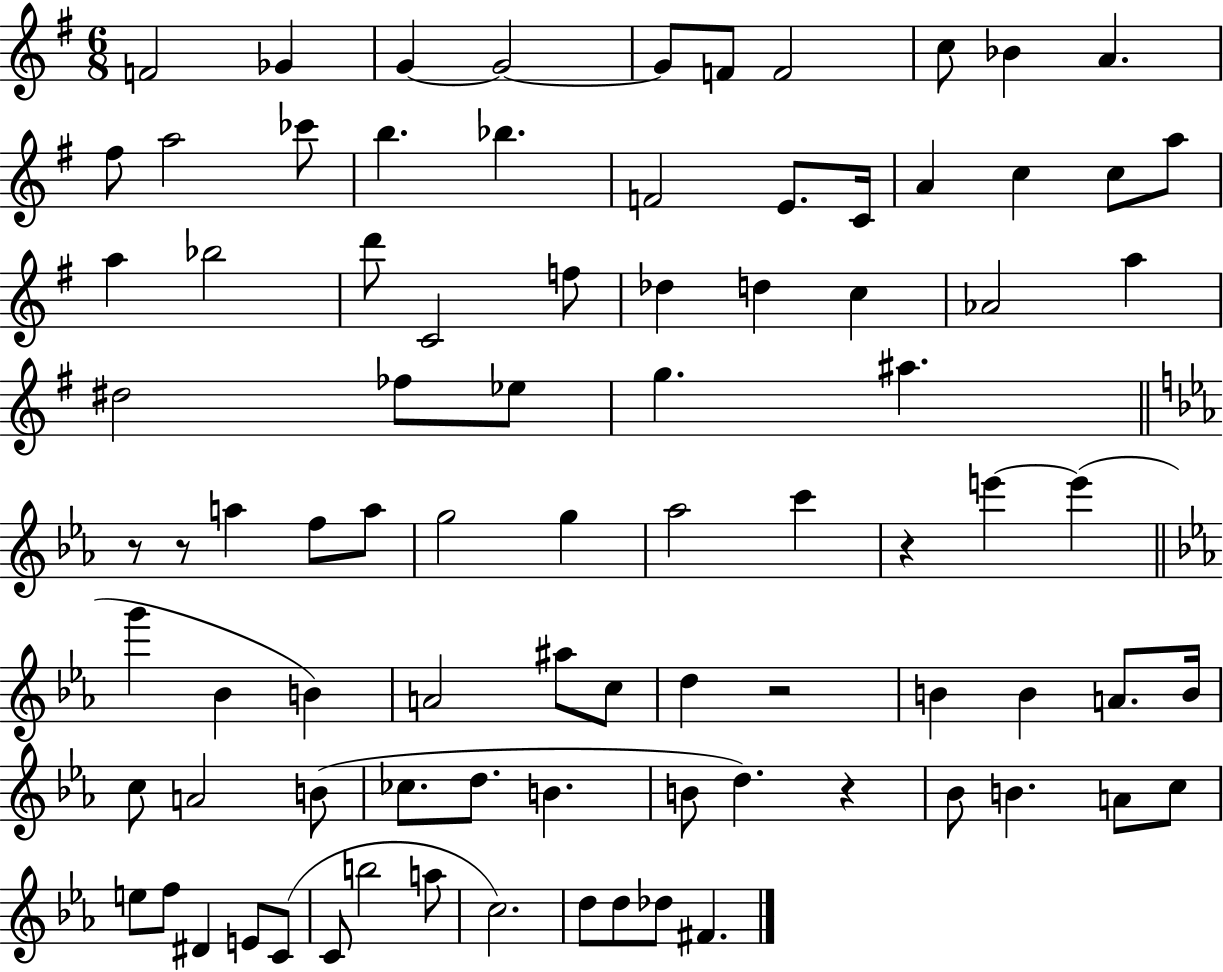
F4/h Gb4/q G4/q G4/h G4/e F4/e F4/h C5/e Bb4/q A4/q. F#5/e A5/h Cb6/e B5/q. Bb5/q. F4/h E4/e. C4/s A4/q C5/q C5/e A5/e A5/q Bb5/h D6/e C4/h F5/e Db5/q D5/q C5/q Ab4/h A5/q D#5/h Fb5/e Eb5/e G5/q. A#5/q. R/e R/e A5/q F5/e A5/e G5/h G5/q Ab5/h C6/q R/q E6/q E6/q G6/q Bb4/q B4/q A4/h A#5/e C5/e D5/q R/h B4/q B4/q A4/e. B4/s C5/e A4/h B4/e Cb5/e. D5/e. B4/q. B4/e D5/q. R/q Bb4/e B4/q. A4/e C5/e E5/e F5/e D#4/q E4/e C4/e C4/e B5/h A5/e C5/h. D5/e D5/e Db5/e F#4/q.